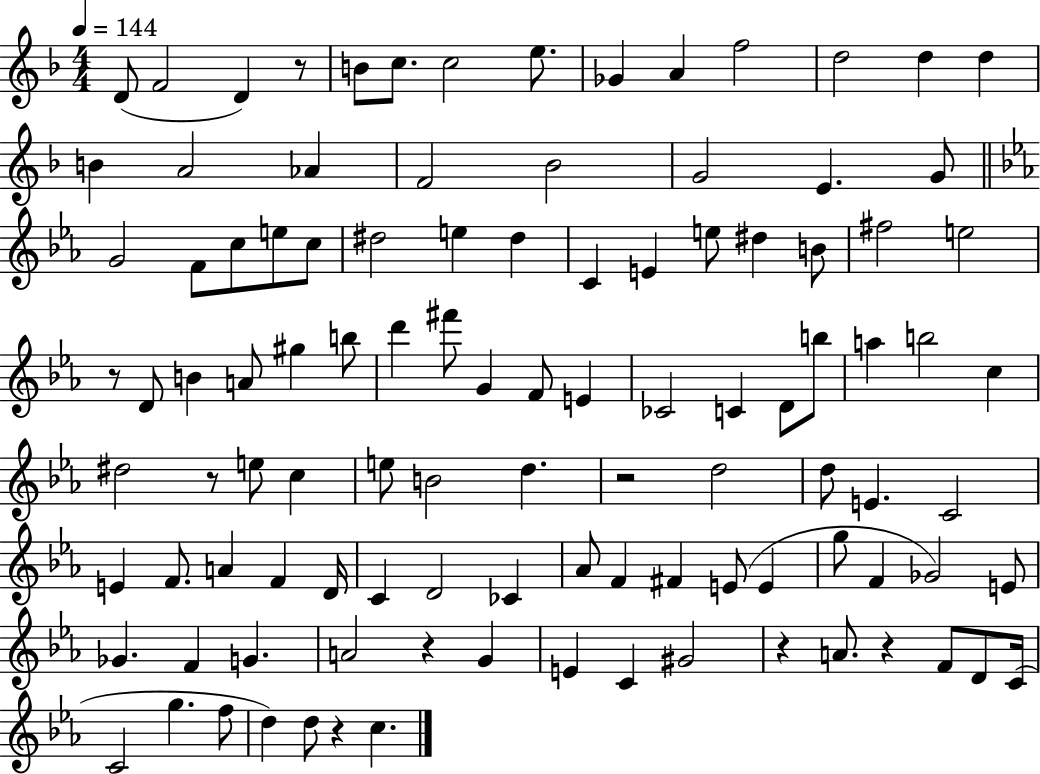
D4/e F4/h D4/q R/e B4/e C5/e. C5/h E5/e. Gb4/q A4/q F5/h D5/h D5/q D5/q B4/q A4/h Ab4/q F4/h Bb4/h G4/h E4/q. G4/e G4/h F4/e C5/e E5/e C5/e D#5/h E5/q D#5/q C4/q E4/q E5/e D#5/q B4/e F#5/h E5/h R/e D4/e B4/q A4/e G#5/q B5/e D6/q F#6/e G4/q F4/e E4/q Cb4/h C4/q D4/e B5/e A5/q B5/h C5/q D#5/h R/e E5/e C5/q E5/e B4/h D5/q. R/h D5/h D5/e E4/q. C4/h E4/q F4/e. A4/q F4/q D4/s C4/q D4/h Cb4/q Ab4/e F4/q F#4/q E4/e E4/q G5/e F4/q Gb4/h E4/e Gb4/q. F4/q G4/q. A4/h R/q G4/q E4/q C4/q G#4/h R/q A4/e. R/q F4/e D4/e C4/s C4/h G5/q. F5/e D5/q D5/e R/q C5/q.